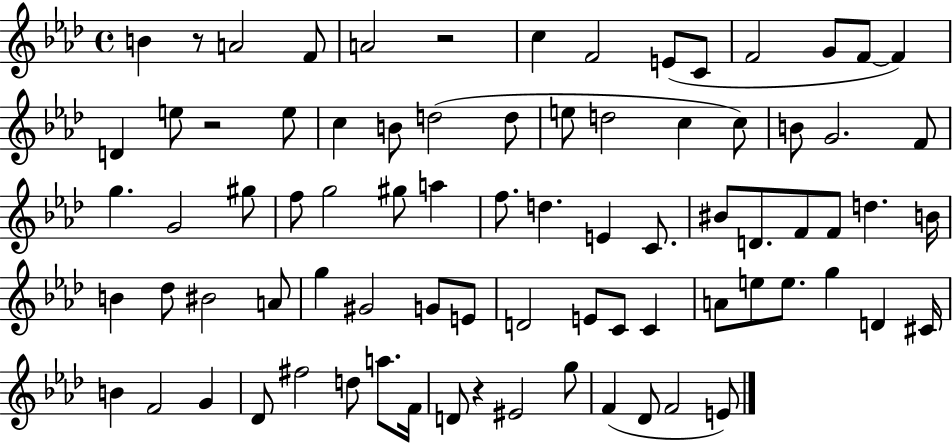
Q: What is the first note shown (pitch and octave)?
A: B4